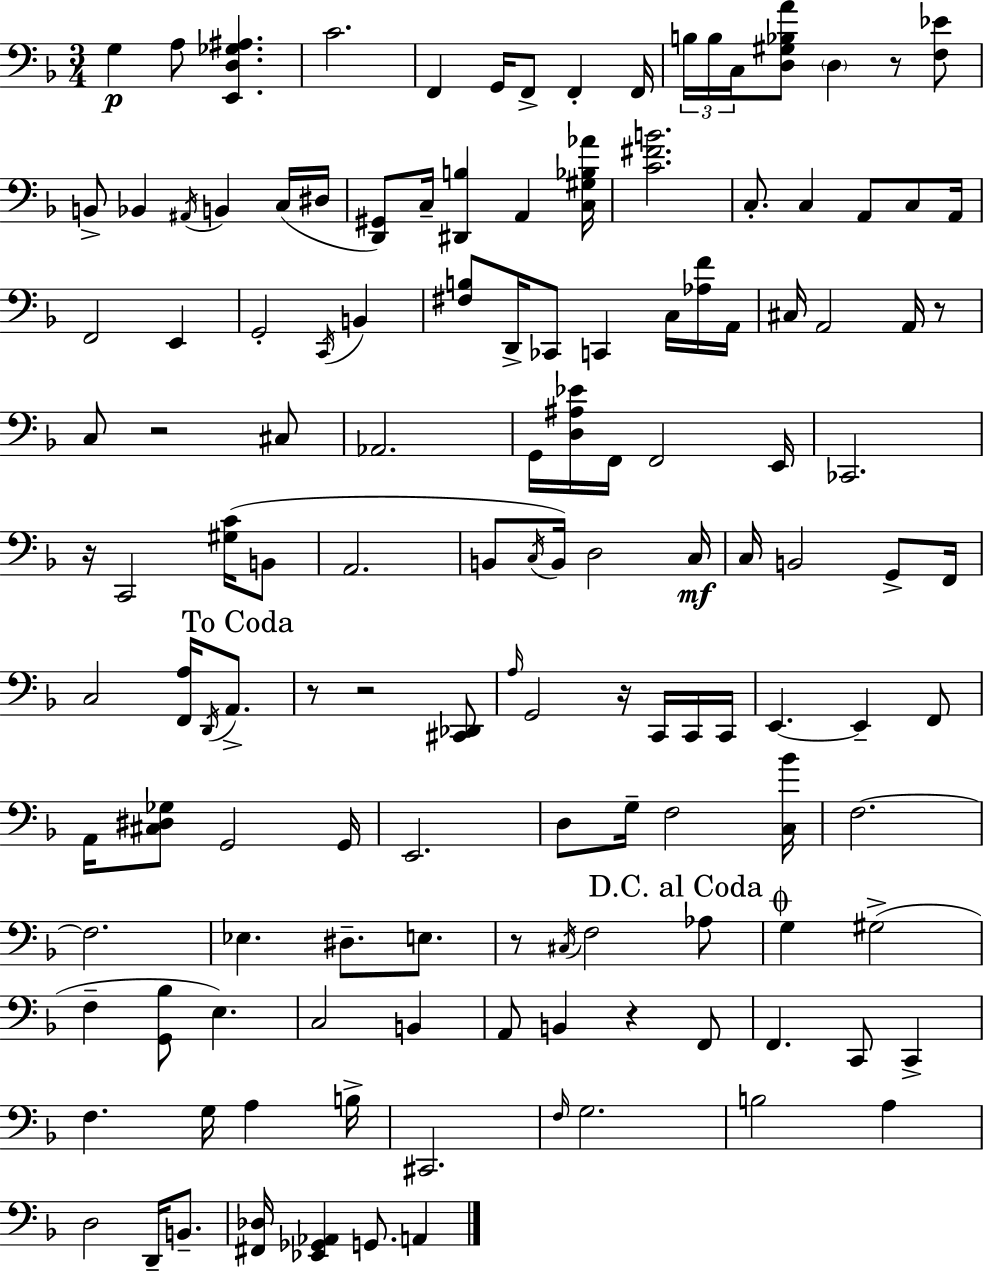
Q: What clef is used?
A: bass